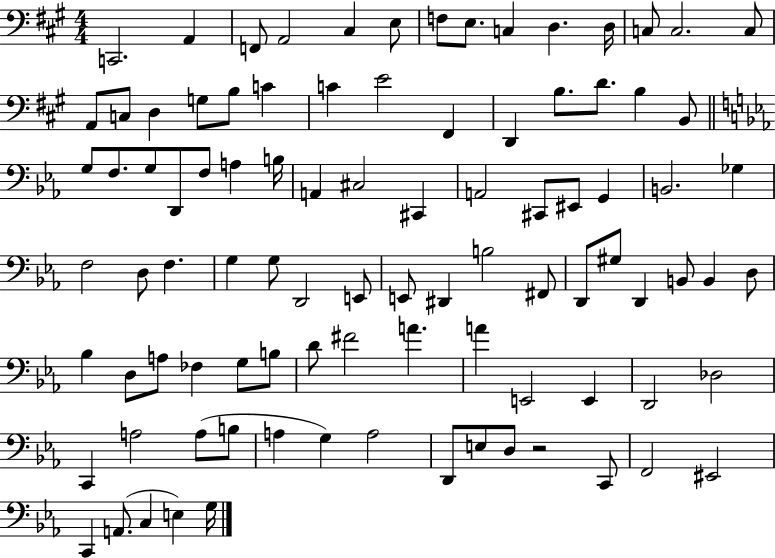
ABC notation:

X:1
T:
M:4/4
L:1/8
K:A clef=bass
=C,,6 A,,2 | =F,, A,,4 C,2 E, | =F, E,3/2 =C,2 D,3 D,/2 | =C, =C,6 =C, |
A,, =C, D,2 =G, B, =C2 | =C2 E4 F,,2 | D,,2 B,3/2 D3/2 B,2 B,, ||
K:Eb clef=bass
G, F,3/2 G, D,, F, =A,2 =B,/2 | =A,,2 ^C,4 ^C,,2 | =A,,4 ^C,, ^E,, G,,2 | =B,,6 _G,2 |
F,4 D, F,3 | G,2 G, D,,4 =E,, | =E,, ^D,,2 =B,4 ^F,, | D,, ^G, D,,2 =B,, =B,,2 D, |
B,2 D, =A, _F,2 G, =B, | D ^F4 =A3 | =A2 =E,,4 =E,,2 | D,,4 _D,4 |
C,,2 =A,4 (=A, =B, | =A,2 G,2) =A,4 | D,, =E, D, z4 C,, | F,,4 ^E,,4 |
C,,2 (=A,,3/2 C,2 =E,2) G,/2 |]